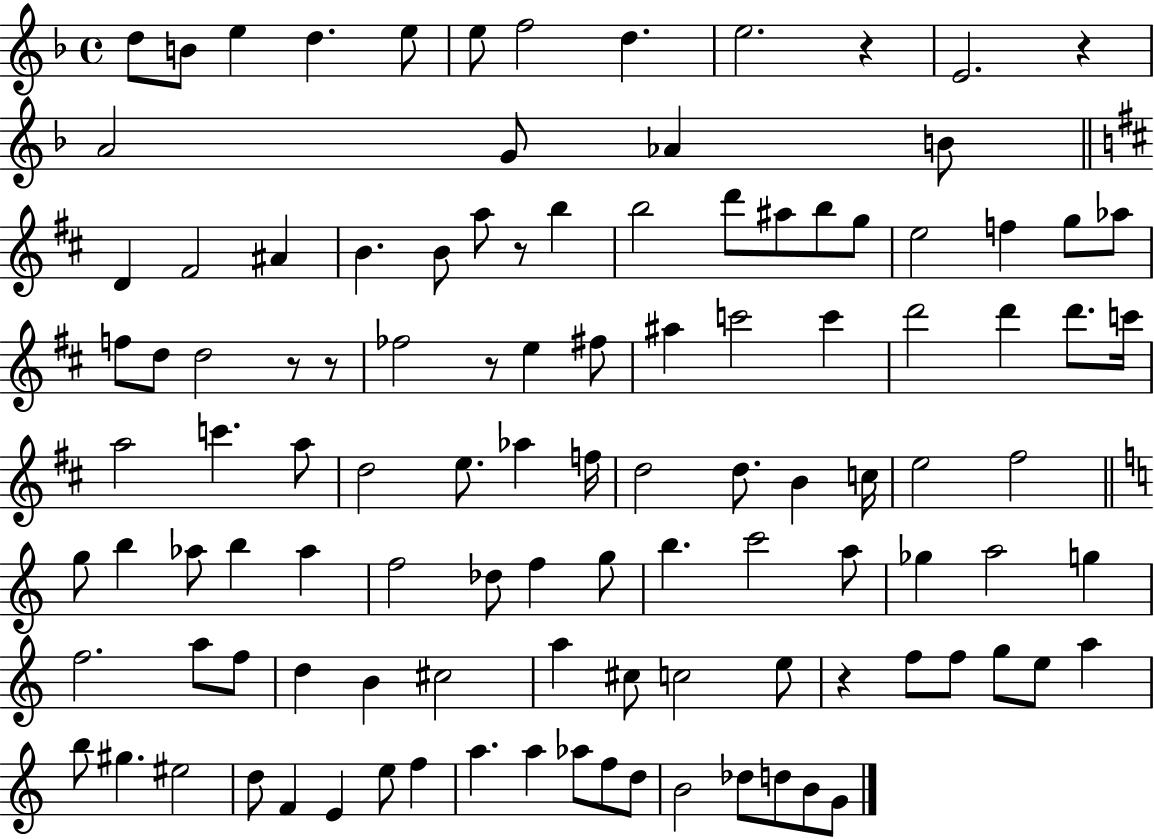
X:1
T:
M:C
L:1/8
K:F
d =B e2 d3 e | e f4 d3 | e6 z2 | E6 z2 |
A4 G _A2 =B ||
K:D
D2 F4 ^A2 | B3 B a z b2 | b4 d' ^a b g | e4 =f2 g _a |
=f d d4 z z | _f4 z e2 ^f | ^a2 =c'4 =c'2 | d'4 d'2 d'3/2 =c'/2 |
a4 =c'3 a | d4 e3/2 _a2 =f/2 | d4 d3/2 B2 =c/2 | e4 f4 ||
K:C
g b2 _a b2 _a2 | f4 _d f2 g | b3 c'4 a | _g2 a4 =g2 |
f6 a f | d2 B2 ^c4 | a2 ^c =c4 e | z2 f f g e a2 |
b ^g3 ^e4 | d F2 E2 e f2 | a3 a2 _a f d | B4 _d =d B G |]